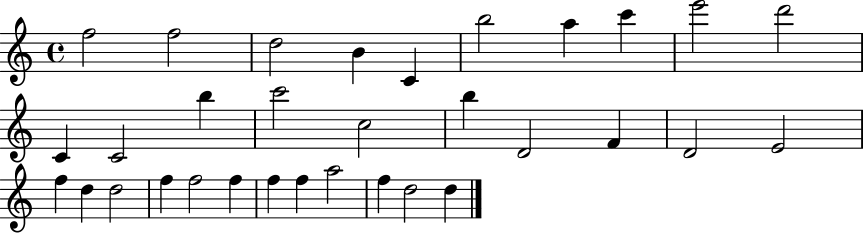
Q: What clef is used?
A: treble